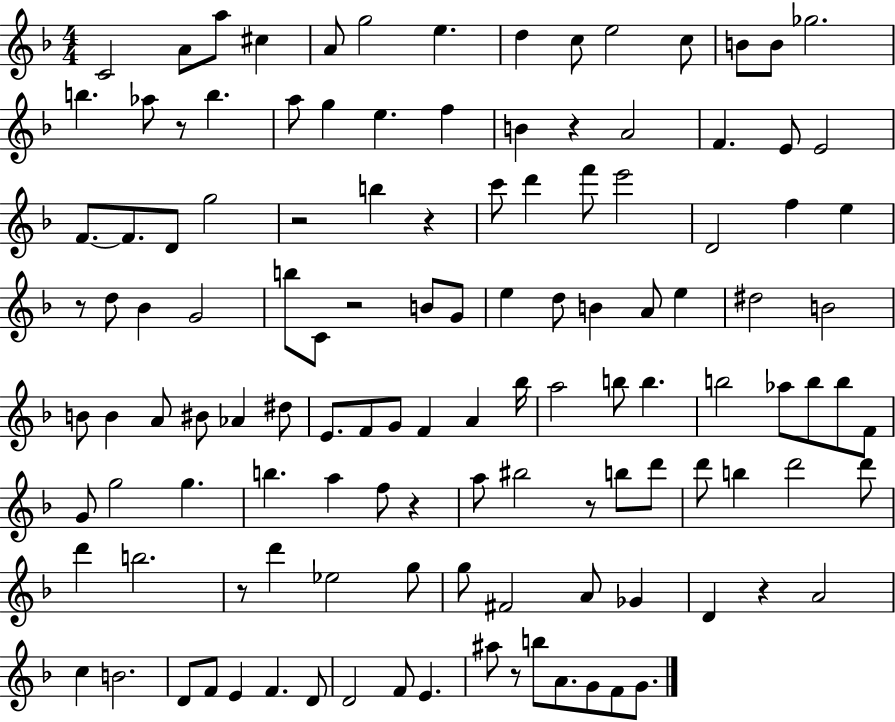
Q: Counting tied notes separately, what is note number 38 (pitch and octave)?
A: E5